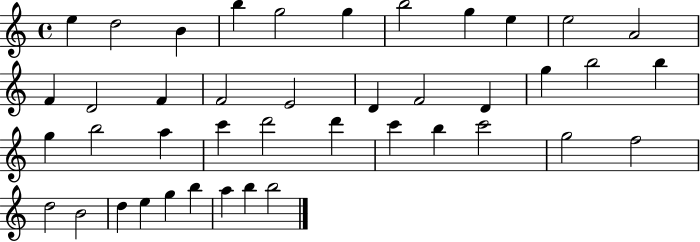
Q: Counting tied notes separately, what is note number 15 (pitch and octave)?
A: F4